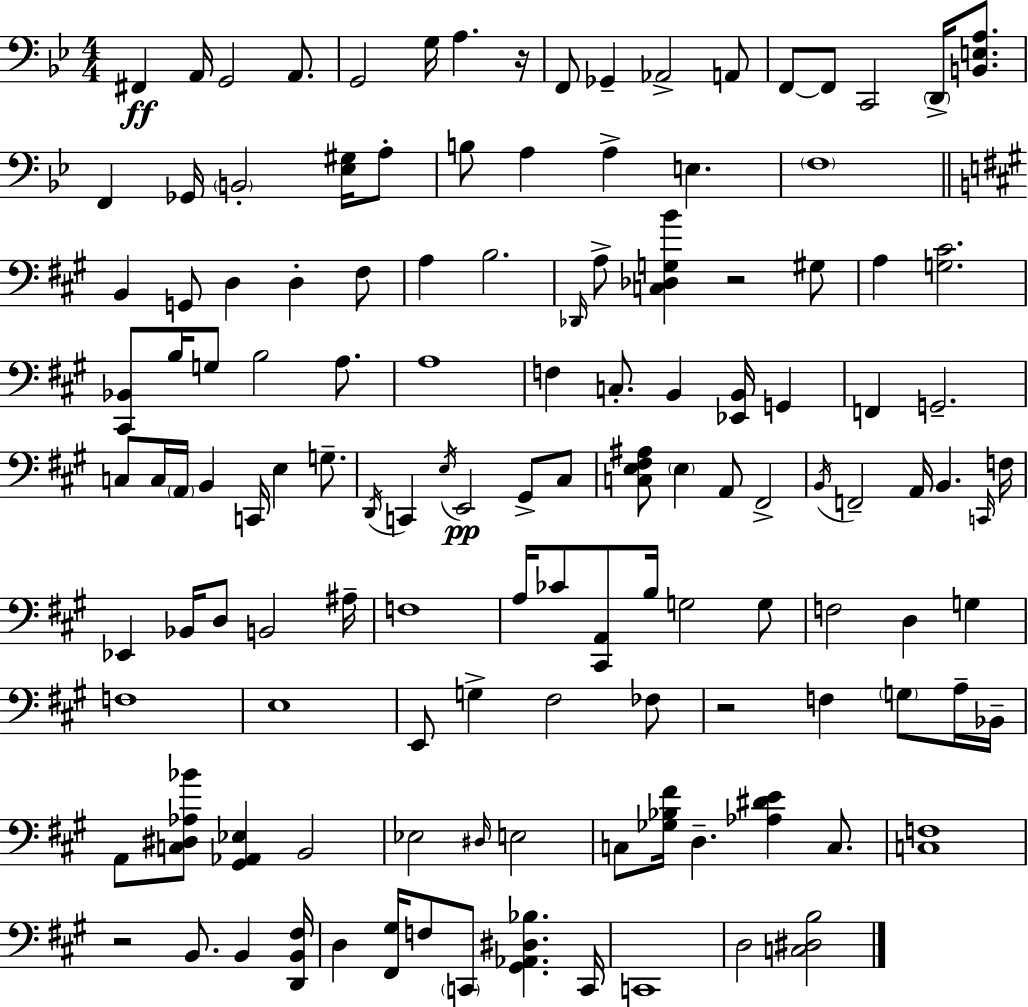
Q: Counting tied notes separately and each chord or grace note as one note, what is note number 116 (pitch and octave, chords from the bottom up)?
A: [D2,B2,F#3]